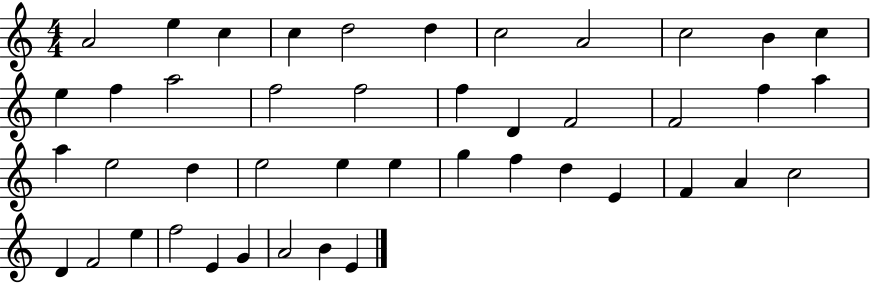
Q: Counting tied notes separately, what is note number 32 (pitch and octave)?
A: E4